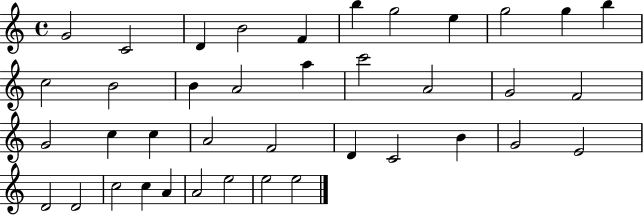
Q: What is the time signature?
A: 4/4